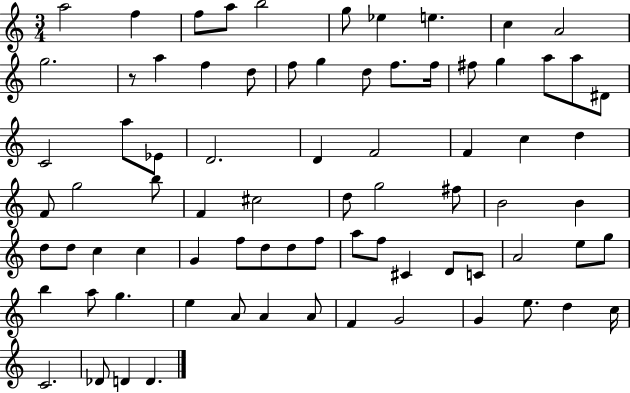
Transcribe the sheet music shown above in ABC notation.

X:1
T:
M:3/4
L:1/8
K:C
a4 f2 | f a b4 | g _e2 =e3 | c2 A4 |
g6 | z a2 f2 d | f g2 d f3/2 f/2 | ^f g2 a a ^D |
C4 a _E | D6 | D2 F4 | F2 c2 d2 |
F g4 b | F2 ^c4 | d g4 ^f | B4 B2 |
d d c2 c2 | G2 f d d f | a f ^C2 D =C | A4 e g |
b2 a g3 | e2 A A2 A | F2 G4 | G2 e3/2 d2 c/2 |
C6 | _D =D2 =D3 |]